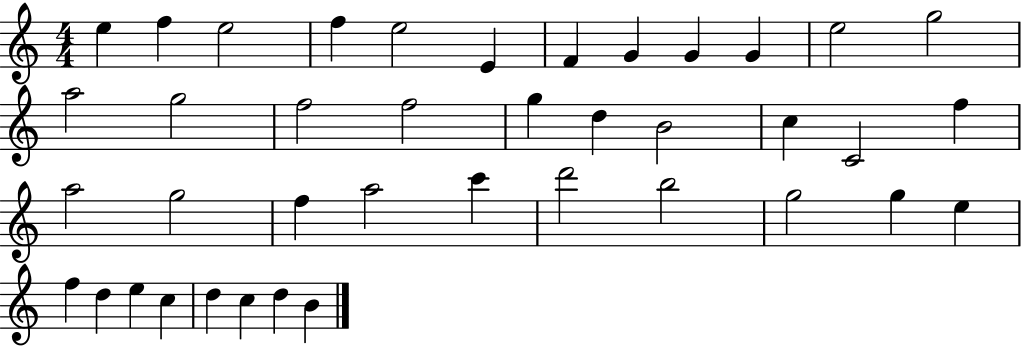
{
  \clef treble
  \numericTimeSignature
  \time 4/4
  \key c \major
  e''4 f''4 e''2 | f''4 e''2 e'4 | f'4 g'4 g'4 g'4 | e''2 g''2 | \break a''2 g''2 | f''2 f''2 | g''4 d''4 b'2 | c''4 c'2 f''4 | \break a''2 g''2 | f''4 a''2 c'''4 | d'''2 b''2 | g''2 g''4 e''4 | \break f''4 d''4 e''4 c''4 | d''4 c''4 d''4 b'4 | \bar "|."
}